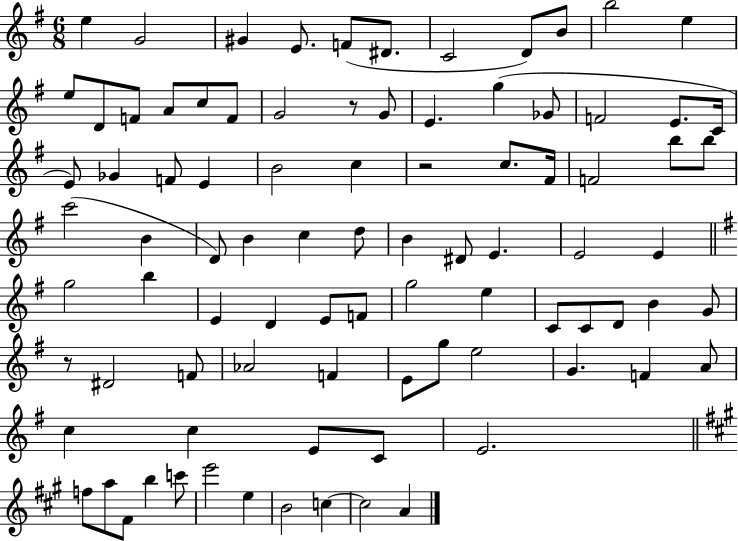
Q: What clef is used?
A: treble